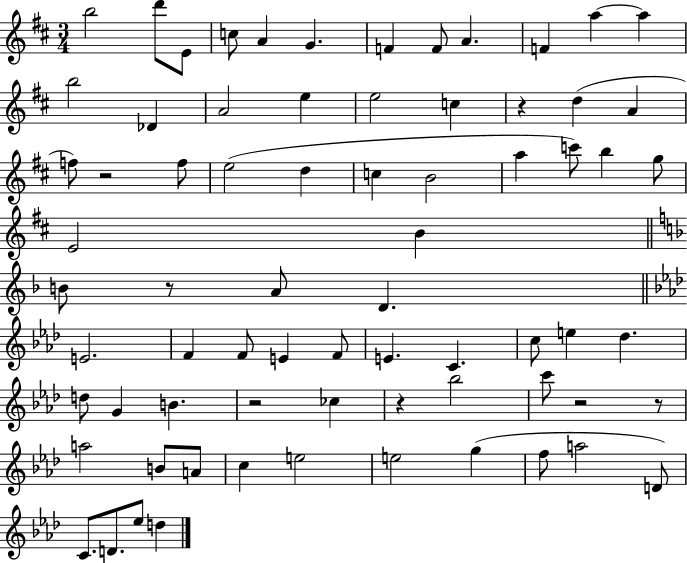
{
  \clef treble
  \numericTimeSignature
  \time 3/4
  \key d \major
  b''2 d'''8 e'8 | c''8 a'4 g'4. | f'4 f'8 a'4. | f'4 a''4~ a''4 | \break b''2 des'4 | a'2 e''4 | e''2 c''4 | r4 d''4( a'4 | \break f''8) r2 f''8 | e''2( d''4 | c''4 b'2 | a''4 c'''8) b''4 g''8 | \break e'2 b'4 | \bar "||" \break \key d \minor b'8 r8 a'8 d'4. | \bar "||" \break \key f \minor e'2. | f'4 f'8 e'4 f'8 | e'4. c'4. | c''8 e''4 des''4. | \break d''8 g'4 b'4. | r2 ces''4 | r4 bes''2 | c'''8 r2 r8 | \break a''2 b'8 a'8 | c''4 e''2 | e''2 g''4( | f''8 a''2 d'8) | \break c'8. d'8. ees''8 d''4 | \bar "|."
}